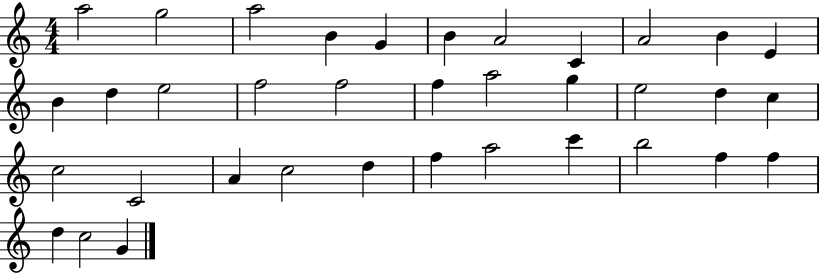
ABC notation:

X:1
T:
M:4/4
L:1/8
K:C
a4 g4 | a4 B2 G2 | B2 A4 C2 | A4 B2 E2 |
B2 d2 e4 | f4 f4 | f2 a4 g2 | e4 d2 c2 |
c4 C4 | A2 c4 d2 | f2 a4 c'2 | b4 f2 f2 |
d2 c4 G2 |]